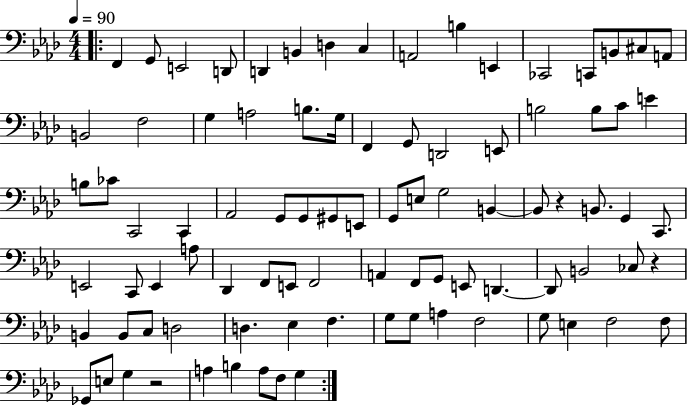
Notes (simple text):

F2/q G2/e E2/h D2/e D2/q B2/q D3/q C3/q A2/h B3/q E2/q Cb2/h C2/e B2/e C#3/e A2/e B2/h F3/h G3/q A3/h B3/e. G3/s F2/q G2/e D2/h E2/e B3/h B3/e C4/e E4/q B3/e Cb4/e C2/h C2/q Ab2/h G2/e G2/e G#2/e E2/e G2/e E3/e G3/h B2/q B2/e R/q B2/e. G2/q C2/e. E2/h C2/e E2/q A3/e Db2/q F2/e E2/e F2/h A2/q F2/e G2/e E2/e D2/q. D2/e B2/h Cb3/e R/q B2/q B2/e C3/e D3/h D3/q. Eb3/q F3/q. G3/e G3/e A3/q F3/h G3/e E3/q F3/h F3/e Gb2/e E3/e G3/q R/h A3/q B3/q A3/e F3/e G3/q